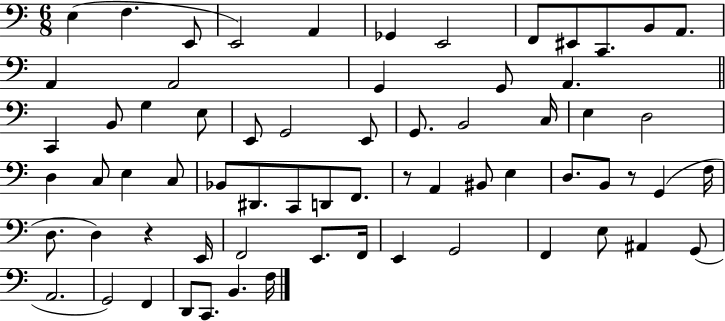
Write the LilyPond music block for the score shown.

{
  \clef bass
  \numericTimeSignature
  \time 6/8
  \key c \major
  e4( f4. e,8 | e,2) a,4 | ges,4 e,2 | f,8 eis,8 c,8. b,8 a,8. | \break a,4 a,2 | g,4 g,8 a,4. | \bar "||" \break \key c \major c,4 b,8 g4 e8 | e,8 g,2 e,8 | g,8. b,2 c16 | e4 d2 | \break d4 c8 e4 c8 | bes,8 dis,8. c,8 d,8 f,8. | r8 a,4 bis,8 e4 | d8. b,8 r8 g,4( f16 | \break d8. d4) r4 e,16 | f,2 e,8. f,16 | e,4 g,2 | f,4 e8 ais,4 g,8( | \break a,2. | g,2) f,4 | d,8 c,8. b,4. f16 | \bar "|."
}